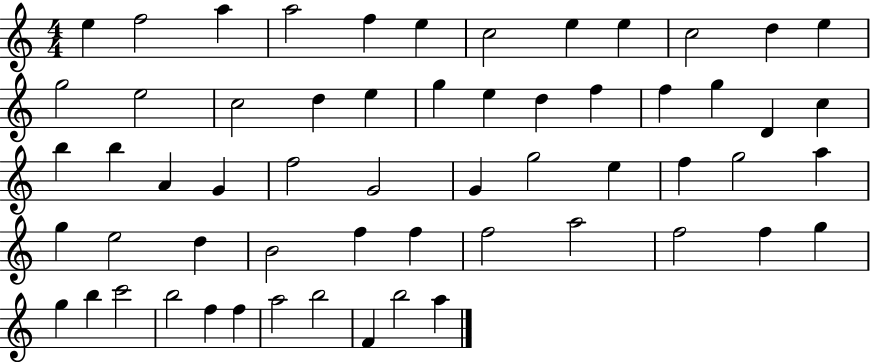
E5/q F5/h A5/q A5/h F5/q E5/q C5/h E5/q E5/q C5/h D5/q E5/q G5/h E5/h C5/h D5/q E5/q G5/q E5/q D5/q F5/q F5/q G5/q D4/q C5/q B5/q B5/q A4/q G4/q F5/h G4/h G4/q G5/h E5/q F5/q G5/h A5/q G5/q E5/h D5/q B4/h F5/q F5/q F5/h A5/h F5/h F5/q G5/q G5/q B5/q C6/h B5/h F5/q F5/q A5/h B5/h F4/q B5/h A5/q